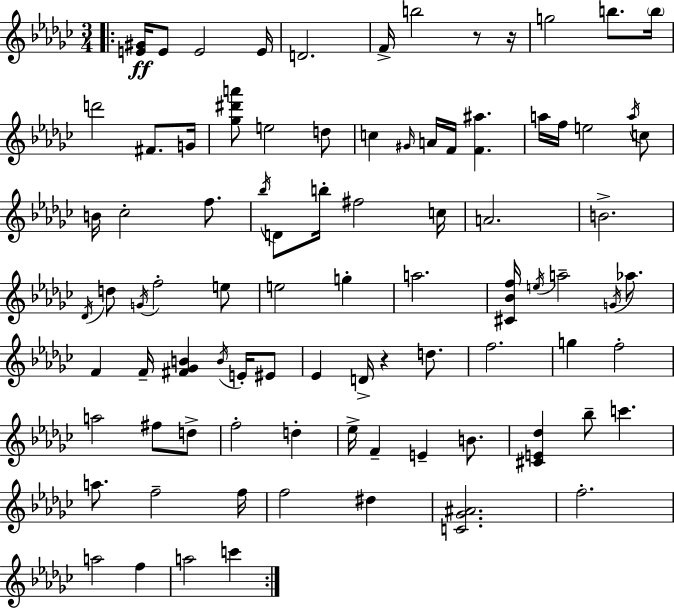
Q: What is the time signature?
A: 3/4